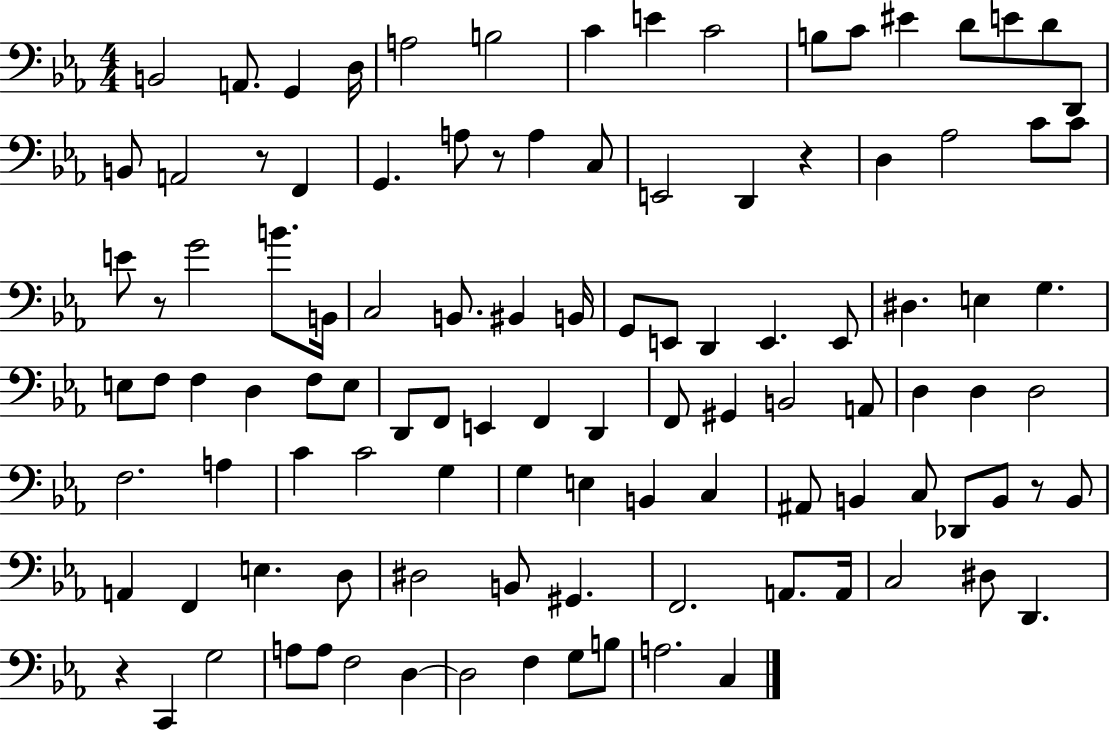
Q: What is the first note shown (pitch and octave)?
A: B2